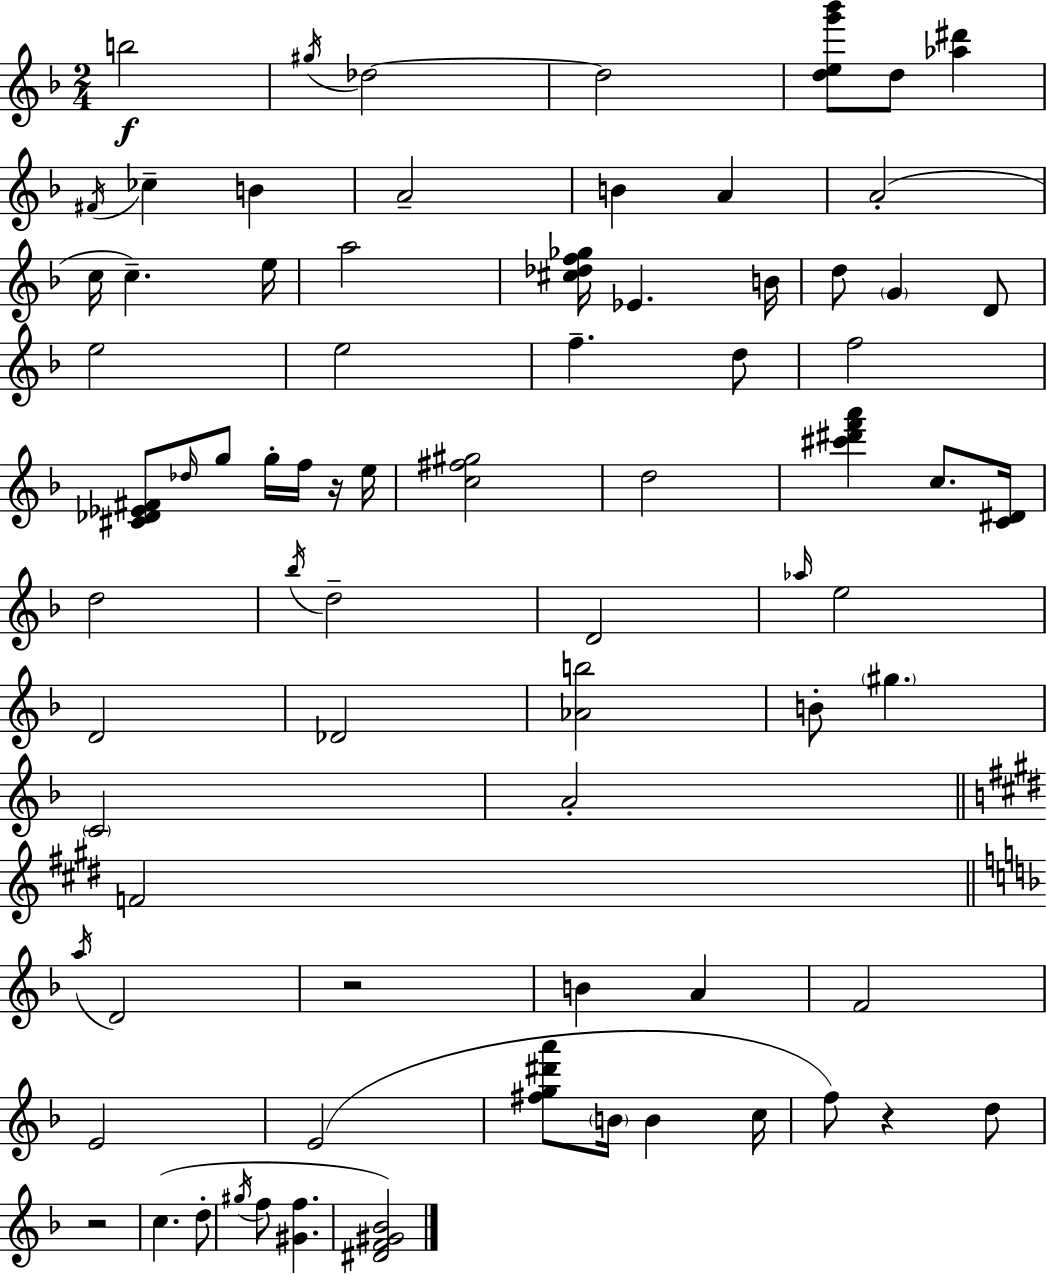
B5/h {G#5/s} Db5/h Db5/h [D5,E5,G6,Bb6]/e D5/e [Ab5,D#6]/q {F#4/s} Cb5/q B4/q A4/h B4/q A4/q A4/h C5/s C5/q. E5/s A5/h [C#5,Db5,F5,Gb5]/s Eb4/q. B4/s D5/e G4/q D4/e E5/h E5/h F5/q. D5/e F5/h [C#4,Db4,Eb4,F#4]/e {Db5/s} G5/e G5/s F5/s R/s E5/s [C5,F#5,G#5]/h D5/h [C#6,D#6,F6,A6]/q C5/e. [C4,D#4]/s D5/h {Bb5/s} D5/h D4/h {Ab5/s} E5/h D4/h Db4/h [Ab4,B5]/h B4/e G#5/q. C4/h A4/h F4/h {A5/s} D4/h R/h B4/q A4/q F4/h E4/h E4/h [F#5,G5,D#6,A6]/e B4/s B4/q C5/s F5/e R/q D5/e R/h C5/q. D5/e {G#5/s} F5/e [G#4,F5]/q. [D#4,F4,G#4,Bb4]/h